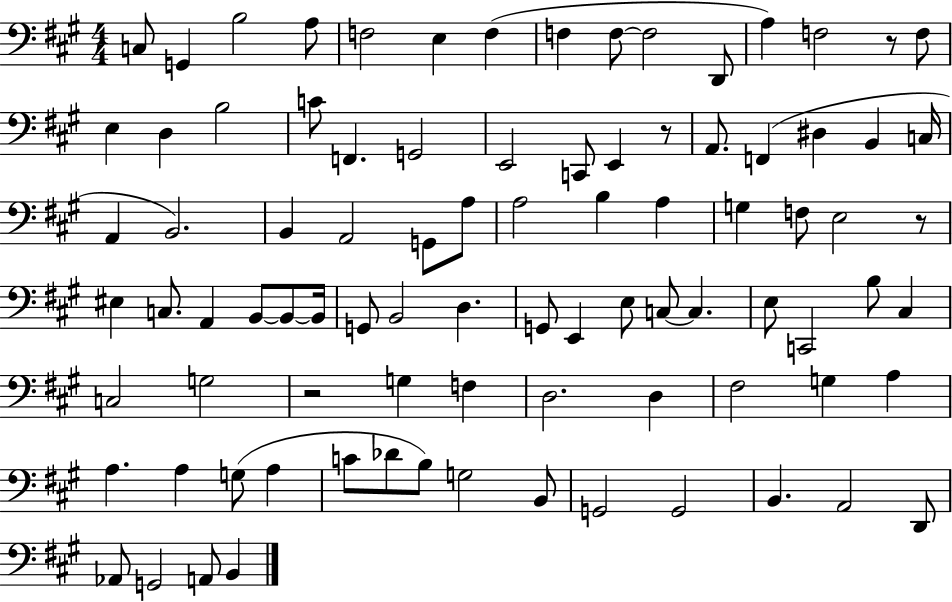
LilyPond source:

{
  \clef bass
  \numericTimeSignature
  \time 4/4
  \key a \major
  c8 g,4 b2 a8 | f2 e4 f4( | f4 f8~ f2 d,8 | a4) f2 r8 f8 | \break e4 d4 b2 | c'8 f,4. g,2 | e,2 c,8 e,4 r8 | a,8. f,4( dis4 b,4 c16 | \break a,4 b,2.) | b,4 a,2 g,8 a8 | a2 b4 a4 | g4 f8 e2 r8 | \break eis4 c8. a,4 b,8~ b,8~ b,16 | g,8 b,2 d4. | g,8 e,4 e8 c8~ c4. | e8 c,2 b8 cis4 | \break c2 g2 | r2 g4 f4 | d2. d4 | fis2 g4 a4 | \break a4. a4 g8( a4 | c'8 des'8 b8) g2 b,8 | g,2 g,2 | b,4. a,2 d,8 | \break aes,8 g,2 a,8 b,4 | \bar "|."
}